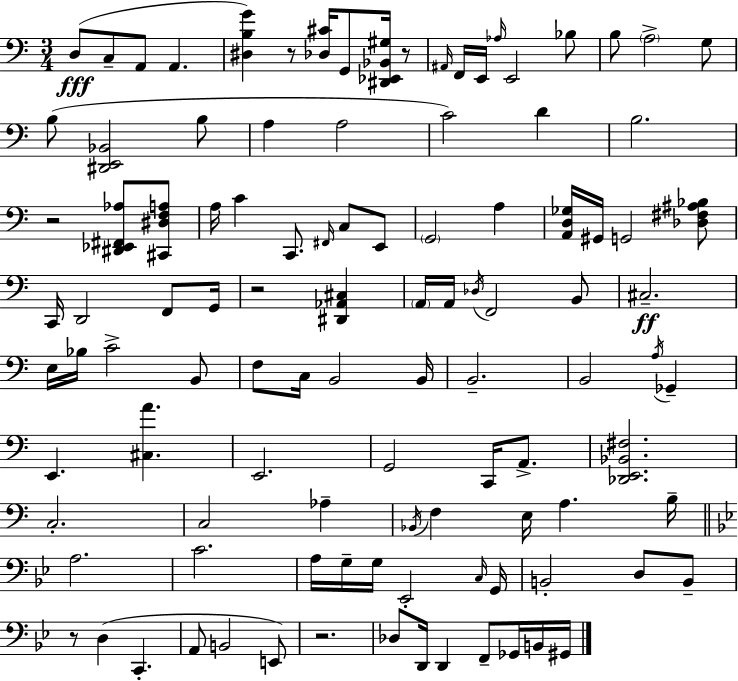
X:1
T:
M:3/4
L:1/8
K:C clef=bass
(!fff!D, !tenuto!C, A,, A,,3 | [^D,B,G]2) z [_D,^C]/2 G,, [^D,,_E,,_B,,^G,]/2 z | {^A,,/2} F,,/2 E,,/2 {_A,/2} E,,4 _B, | B, !accent!A,4 G, |
(B, [^D,,E,,_B,,]4 =B, | A,2 A,4 | C4) D2 | B,6 |
z4 [^D,,_E,,^F,,_A,] [^C,,^D,=F,=A,] | A,/2 C2 C,,3/2 {^F,,/2} C, E,, | G,,4 A,2 | [A,,D,_G,]/2 ^G,,/2 =G,,4 [_D,^F,^A,_B,] |
C,,/2 D,,4 F,, G,,/2 | z4 [^D,,_A,,^C,]2 | A,,/2 A,,/2 {/_D,/2} F,,4 B,, | !ff!!tenuto!^C,6 |
E,/2 _B,/2 !accent!C4 =B,, | F, C,/2 B,,4 B,,/2 | !tenuto!B,,6 | B,,4 {/A,/2} !tenuto!_G,,2 |
E,,3 [^C,A]3 | E,,6 | G,,4 C,,/2 !accent!A,,3/2 | [_D,,E,,_B,,^F,]6 |
.C,6 | C,4 !tenuto!_A,2 | {/_B,,/2} F,2 E,/2 A,3 !tenuto!=B,/2 ||
K:Bb clef=bass
A,6 | C6 | A,/2 !tenuto!G,/2 G,/2 .E,,4 {C,/2} G,,/2 | .=B,,4 D, !tenuto!=B,, |
z (D,2 .C,,3 | A,, =B,,4 =E,,) | z6 | _D, =D,,/2 =D,,2 !tenuto!F,, _G,,/2 =B,,/2 ^G,,/2 |]